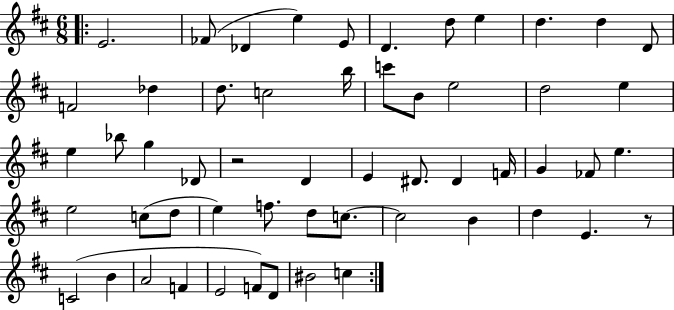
E4/h. Fb4/e Db4/q E5/q E4/e D4/q. D5/e E5/q D5/q. D5/q D4/e F4/h Db5/q D5/e. C5/h B5/s C6/e B4/e E5/h D5/h E5/q E5/q Bb5/e G5/q Db4/e R/h D4/q E4/q D#4/e. D#4/q F4/s G4/q Fb4/e E5/q. E5/h C5/e D5/e E5/q F5/e. D5/e C5/e. C5/h B4/q D5/q E4/q. R/e C4/h B4/q A4/h F4/q E4/h F4/e D4/e B#4/h C5/q